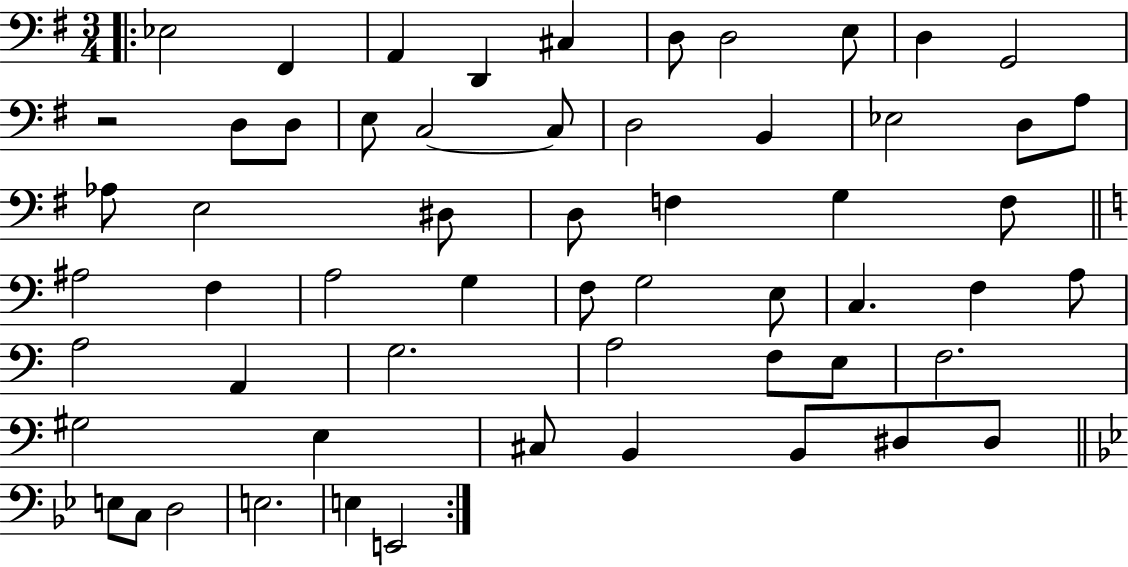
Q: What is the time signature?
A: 3/4